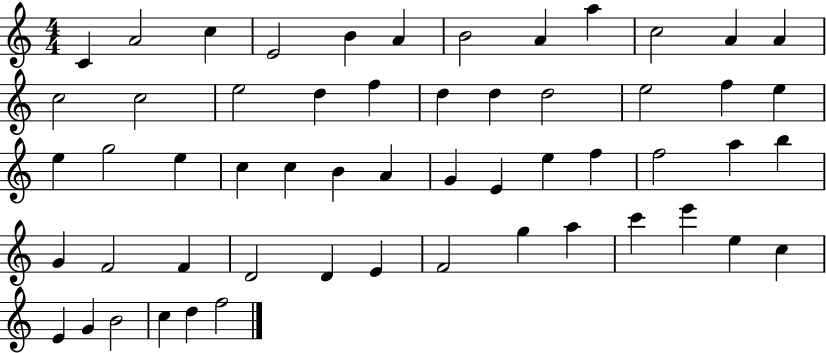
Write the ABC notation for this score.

X:1
T:
M:4/4
L:1/8
K:C
C2 A4 c2 | E4 B2 A2 | B4 A2 a2 | c4 A2 A2 |
c4 c4 | e4 d2 f2 | d2 d2 d4 | e4 f2 e2 |
e2 g4 e2 | c2 c2 B2 A2 | G2 E2 e2 f2 | f4 a2 b2 |
G2 F4 F2 | D4 D2 E2 | F4 g2 a2 | c'2 e'2 e2 c2 |
E2 G2 B4 | c2 d2 f4 |]